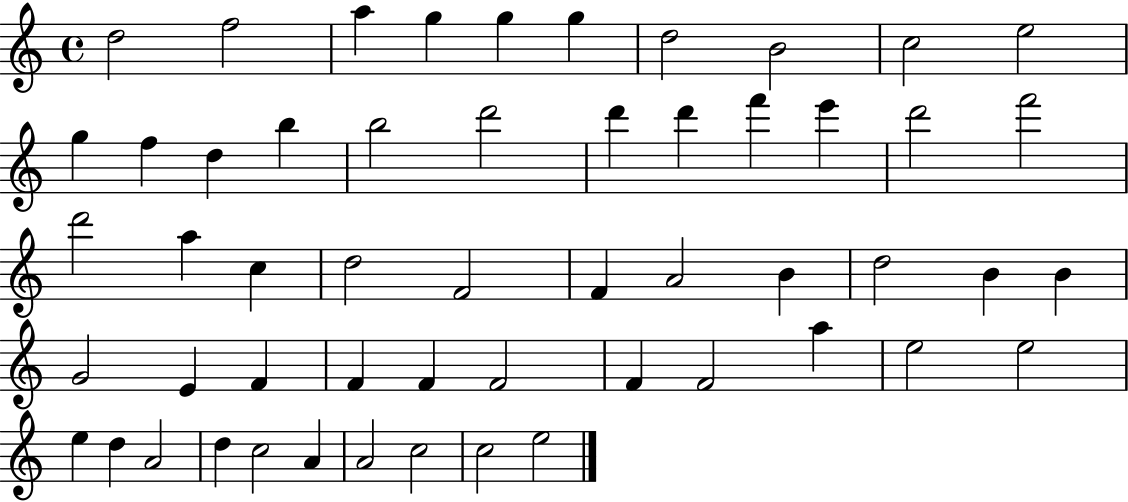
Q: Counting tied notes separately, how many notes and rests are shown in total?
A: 54